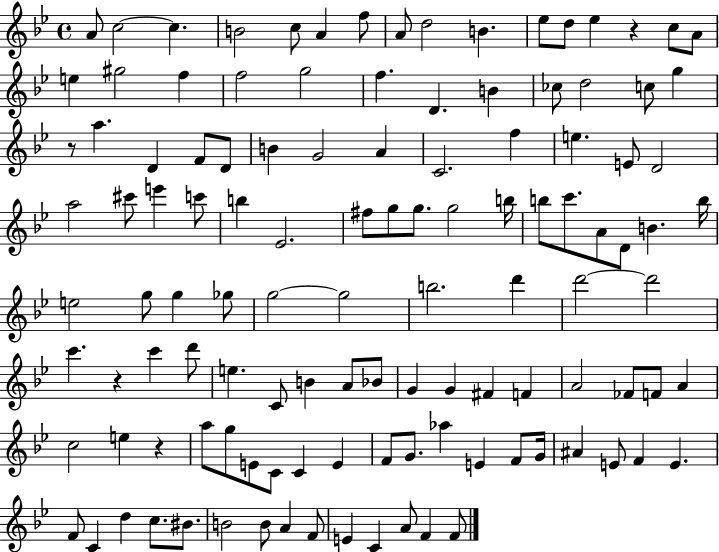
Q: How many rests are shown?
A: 4